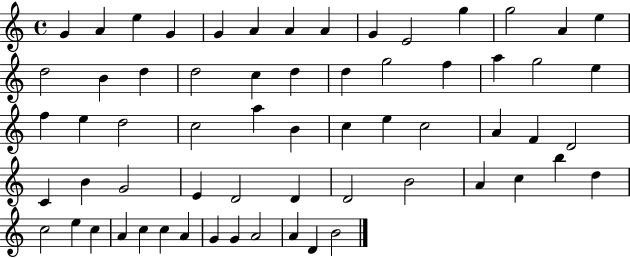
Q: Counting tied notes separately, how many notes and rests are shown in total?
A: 63